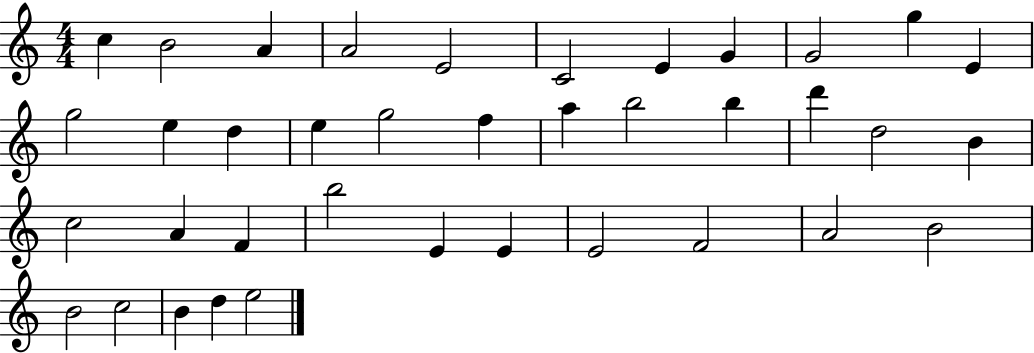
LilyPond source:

{
  \clef treble
  \numericTimeSignature
  \time 4/4
  \key c \major
  c''4 b'2 a'4 | a'2 e'2 | c'2 e'4 g'4 | g'2 g''4 e'4 | \break g''2 e''4 d''4 | e''4 g''2 f''4 | a''4 b''2 b''4 | d'''4 d''2 b'4 | \break c''2 a'4 f'4 | b''2 e'4 e'4 | e'2 f'2 | a'2 b'2 | \break b'2 c''2 | b'4 d''4 e''2 | \bar "|."
}